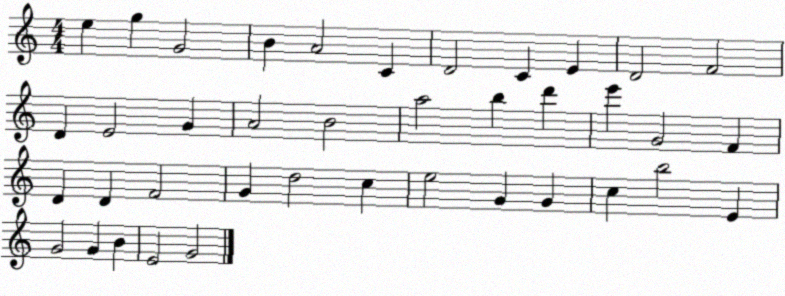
X:1
T:
M:4/4
L:1/8
K:C
e2 g2 G4 | B2 A4 C2 | D4 C2 E2 | D4 F4 |
D2 E4 G2 | A4 B4 | a4 b2 d'2 | e'2 G4 F2 |
D2 D2 F4 | G2 d4 c2 | e4 G2 G2 | c2 b4 E2 |
G4 G2 B2 | E4 G4 |]